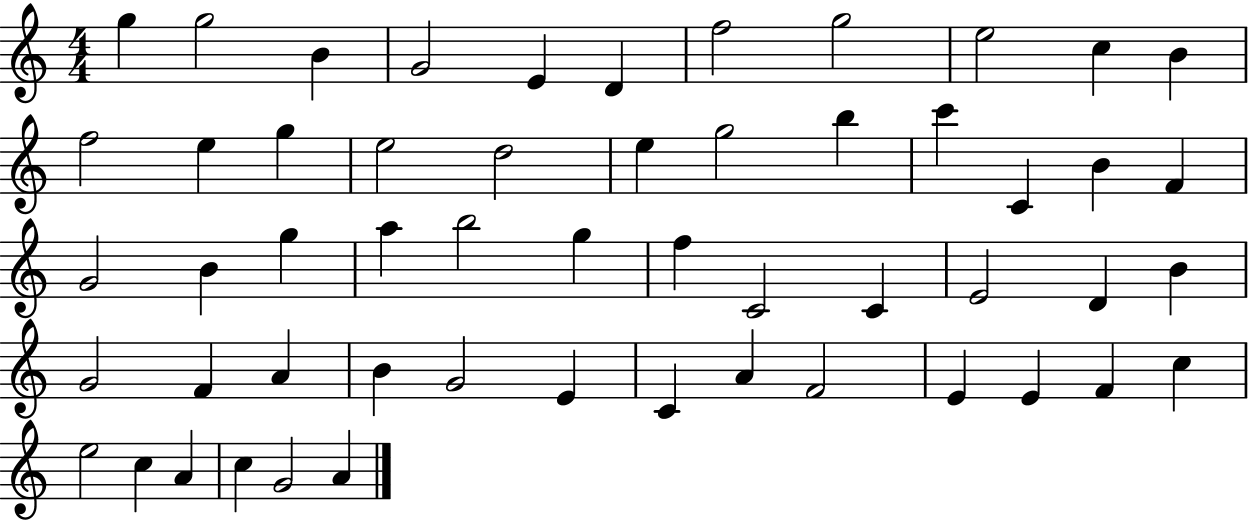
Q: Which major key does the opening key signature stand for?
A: C major